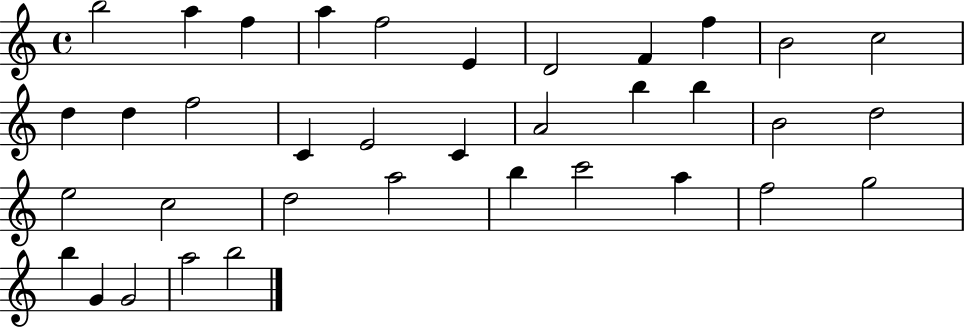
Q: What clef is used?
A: treble